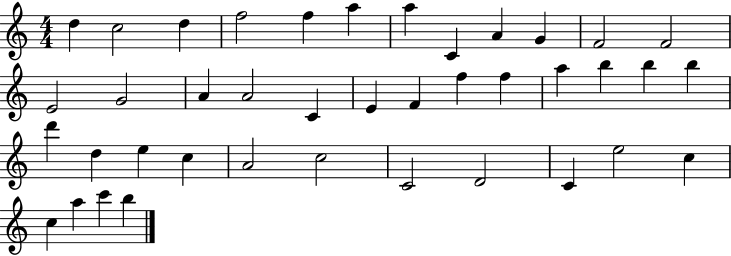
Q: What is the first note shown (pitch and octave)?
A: D5